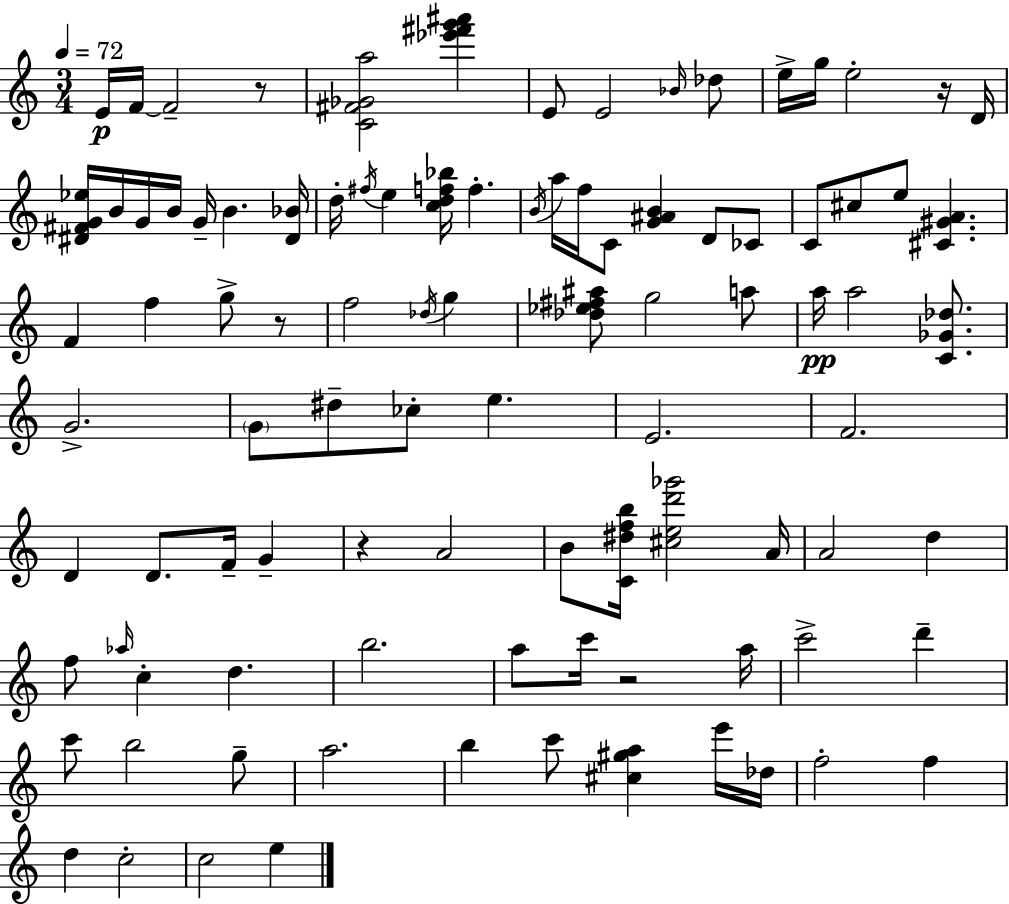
E4/s F4/s F4/h R/e [C4,F#4,Gb4,A5]/h [Eb6,F#6,G6,A#6]/q E4/e E4/h {Bb4/s} Db5/e E5/s G5/s E5/h R/s D4/s [D#4,F#4,G4,Eb5]/s B4/s G4/s B4/s G4/s B4/q. [D#4,Bb4]/s D5/s {F#5/s} E5/q [C5,D5,F5,Bb5]/s F5/q. {B4/s} A5/s F5/s C4/e [G4,A#4,B4]/q D4/e Cb4/e C4/e C#5/e E5/e [C#4,G#4,A4]/q. F4/q F5/q G5/e R/e F5/h {Db5/s} G5/q [Db5,Eb5,F#5,A#5]/e G5/h A5/e A5/s A5/h [C4,Gb4,Db5]/e. G4/h. G4/e D#5/e Cb5/e E5/q. E4/h. F4/h. D4/q D4/e. F4/s G4/q R/q A4/h B4/e [C4,D#5,F5,B5]/s [C#5,E5,D6,Gb6]/h A4/s A4/h D5/q F5/e {Ab5/s} C5/q D5/q. B5/h. A5/e C6/s R/h A5/s C6/h D6/q C6/e B5/h G5/e A5/h. B5/q C6/e [C#5,G#5,A5]/q E6/s Db5/s F5/h F5/q D5/q C5/h C5/h E5/q